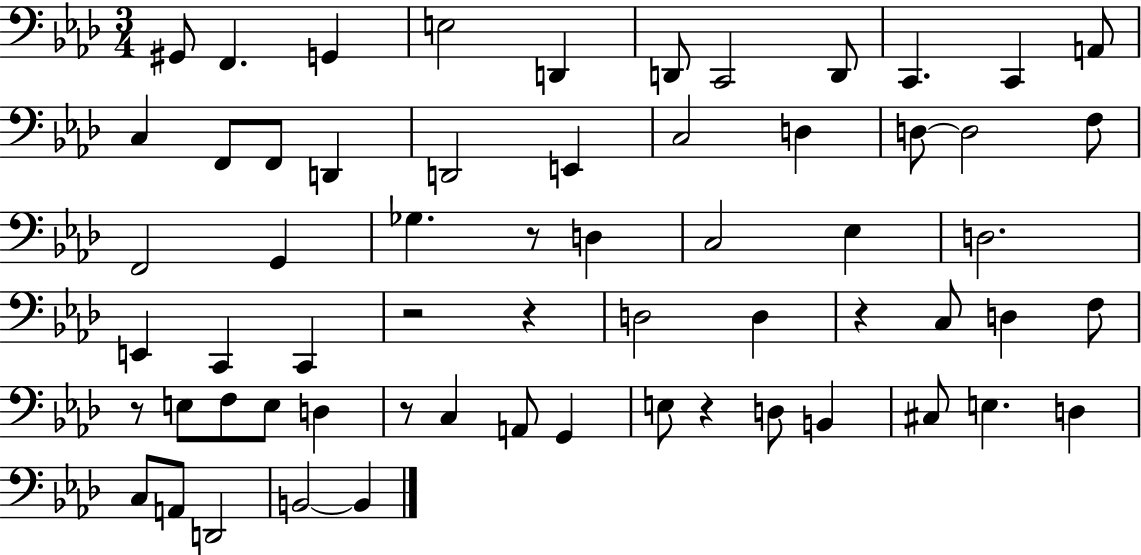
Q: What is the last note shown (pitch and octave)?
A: B2